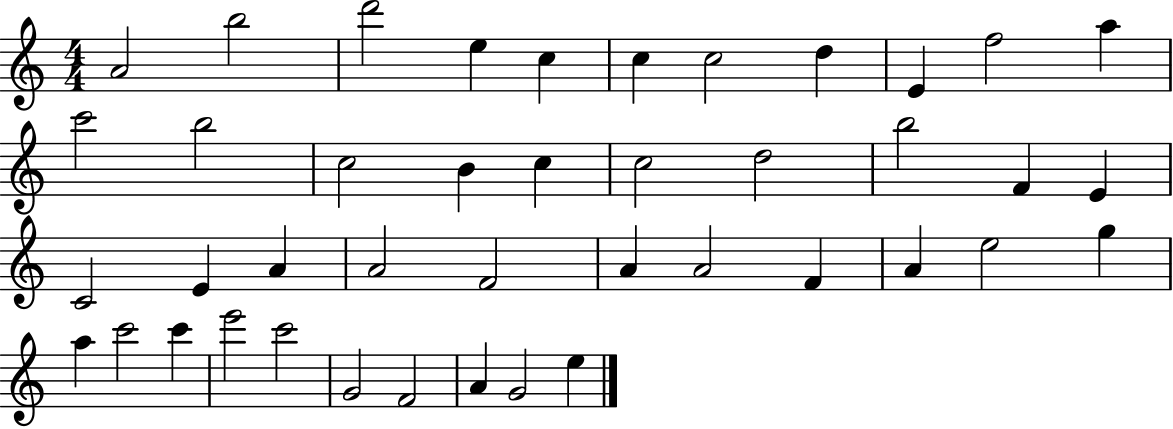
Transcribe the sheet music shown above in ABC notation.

X:1
T:
M:4/4
L:1/8
K:C
A4 b4 | d'4 e2 c2 | c2 c4 d2 | E2 f4 a2 |
c'4 b4 | c4 B2 c2 | c4 d4 | b4 F2 E2 |
C4 E2 A2 | A4 F4 | A2 A4 F2 | A2 e4 g2 |
a2 c'4 c'2 | e'4 c'4 | G4 F4 | A2 G4 e2 |]